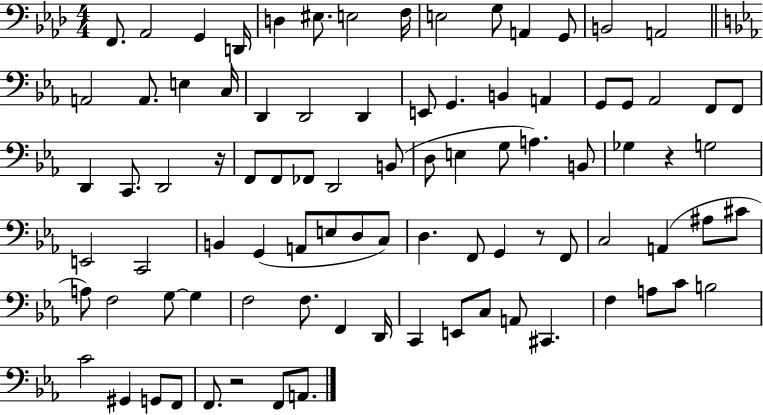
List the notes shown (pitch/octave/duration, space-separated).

F2/e. Ab2/h G2/q D2/s D3/q E#3/e. E3/h F3/s E3/h G3/e A2/q G2/e B2/h A2/h A2/h A2/e. E3/q C3/s D2/q D2/h D2/q E2/e G2/q. B2/q A2/q G2/e G2/e Ab2/h F2/e F2/e D2/q C2/e. D2/h R/s F2/e F2/e Fb2/e D2/h B2/e D3/e E3/q G3/e A3/q. B2/e Gb3/q R/q G3/h E2/h C2/h B2/q G2/q A2/e E3/e D3/e C3/e D3/q. F2/e G2/q R/e F2/e C3/h A2/q A#3/e C#4/e A3/e F3/h G3/e G3/q F3/h F3/e. F2/q D2/s C2/q E2/e C3/e A2/e C#2/q. F3/q A3/e C4/e B3/h C4/h G#2/q G2/e F2/e F2/e. R/h F2/e A2/e.